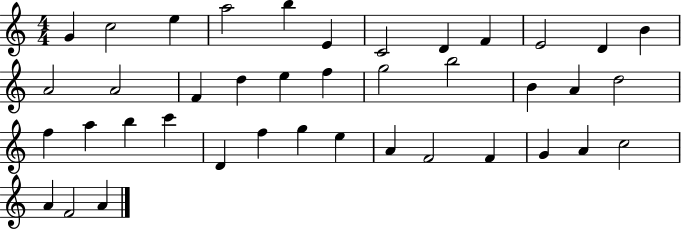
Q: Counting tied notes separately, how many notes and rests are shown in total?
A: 40